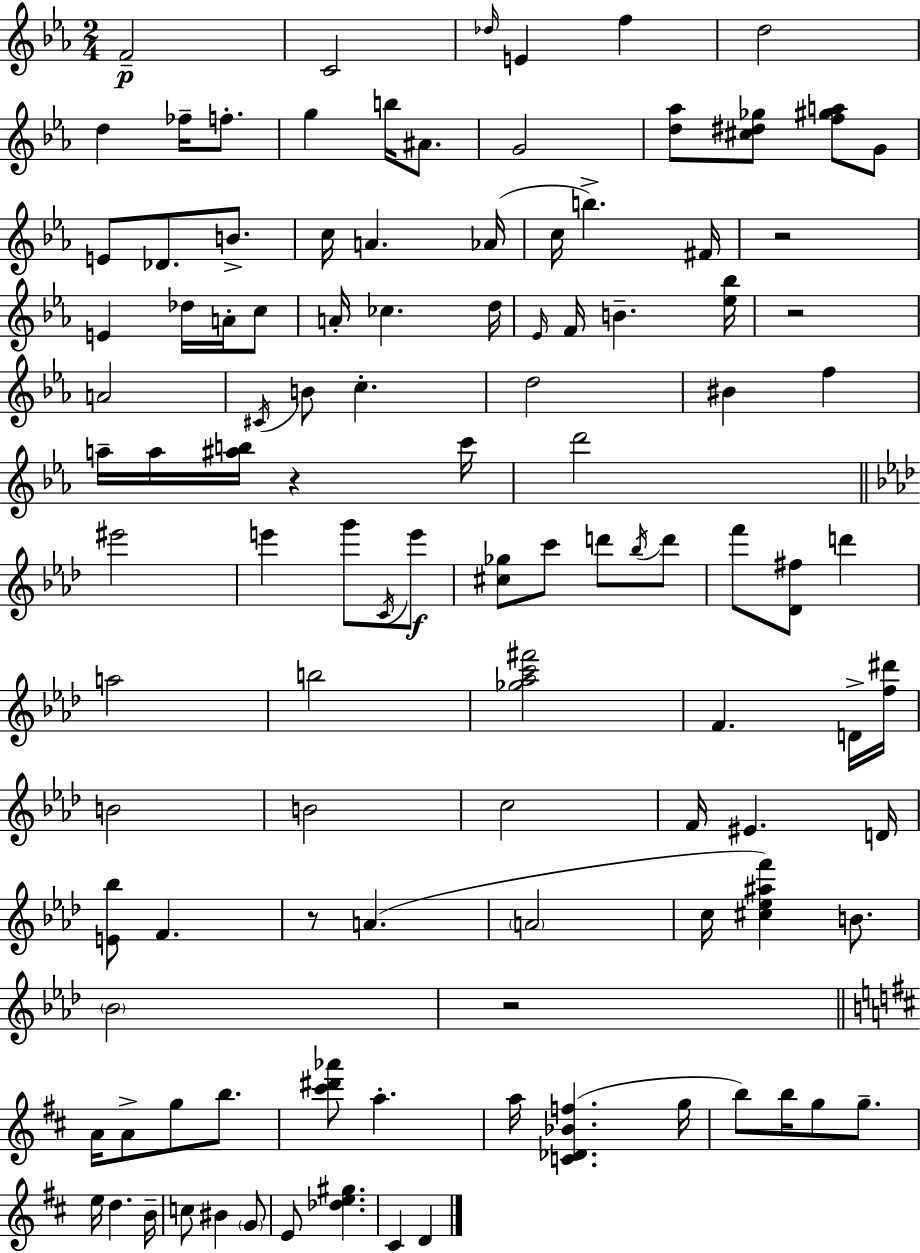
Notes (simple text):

F4/h C4/h {Db5/s} E4/q F5/q D5/h D5/q Fb5/s F5/e. G5/q B5/s A#4/e. G4/h [D5,Ab5]/e [C#5,D#5,Gb5]/e [F5,G#5,A5]/e G4/e E4/e Db4/e. B4/e. C5/s A4/q. Ab4/s C5/s B5/q. F#4/s R/h E4/q Db5/s A4/s C5/e A4/s Cb5/q. D5/s {Eb4/s} F4/s B4/q. [Eb5,Bb5]/s R/h A4/h {C#4/s} B4/e C5/q. D5/h B#4/q F5/q A5/s A5/s [A#5,B5]/s R/q C6/s D6/h E#6/h E6/q G6/e {C4/s} E6/e [C#5,Gb5]/e C6/e D6/e {Bb5/s} D6/e F6/e [Db4,F#5]/e D6/q A5/h B5/h [Gb5,Ab5,C6,F#6]/h F4/q. D4/s [F5,D#6]/s B4/h B4/h C5/h F4/s E#4/q. D4/s [E4,Bb5]/e F4/q. R/e A4/q. A4/h C5/s [C#5,Eb5,A#5,F6]/q B4/e. Bb4/h R/h A4/s A4/e G5/e B5/e. [C#6,D#6,Ab6]/e A5/q. A5/s [C4,Db4,Bb4,F5]/q. G5/s B5/e B5/s G5/e G5/e. E5/s D5/q. B4/s C5/e B#4/q G4/e E4/e [Db5,E5,G#5]/q. C#4/q D4/q